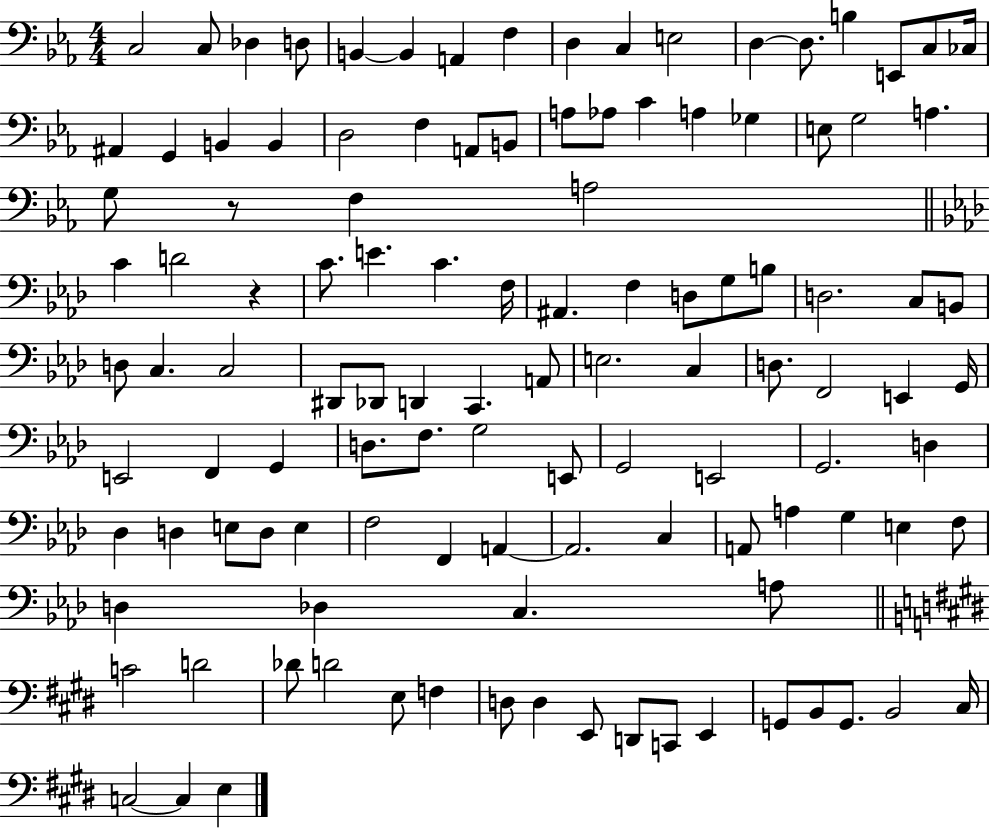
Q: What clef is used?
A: bass